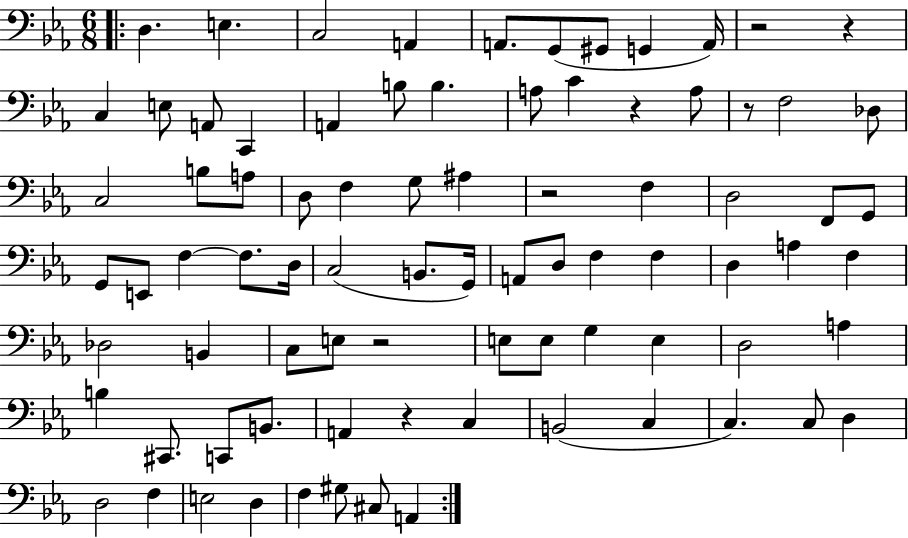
{
  \clef bass
  \numericTimeSignature
  \time 6/8
  \key ees \major
  \repeat volta 2 { \bar ".|:" d4. e4. | c2 a,4 | a,8. g,8( gis,8 g,4 a,16) | r2 r4 | \break c4 e8 a,8 c,4 | a,4 b8 b4. | a8 c'4 r4 a8 | r8 f2 des8 | \break c2 b8 a8 | d8 f4 g8 ais4 | r2 f4 | d2 f,8 g,8 | \break g,8 e,8 f4~ f8. d16 | c2( b,8. g,16) | a,8 d8 f4 f4 | d4 a4 f4 | \break des2 b,4 | c8 e8 r2 | e8 e8 g4 e4 | d2 a4 | \break b4 cis,8. c,8 b,8. | a,4 r4 c4 | b,2( c4 | c4.) c8 d4 | \break d2 f4 | e2 d4 | f4 gis8 cis8 a,4 | }
}